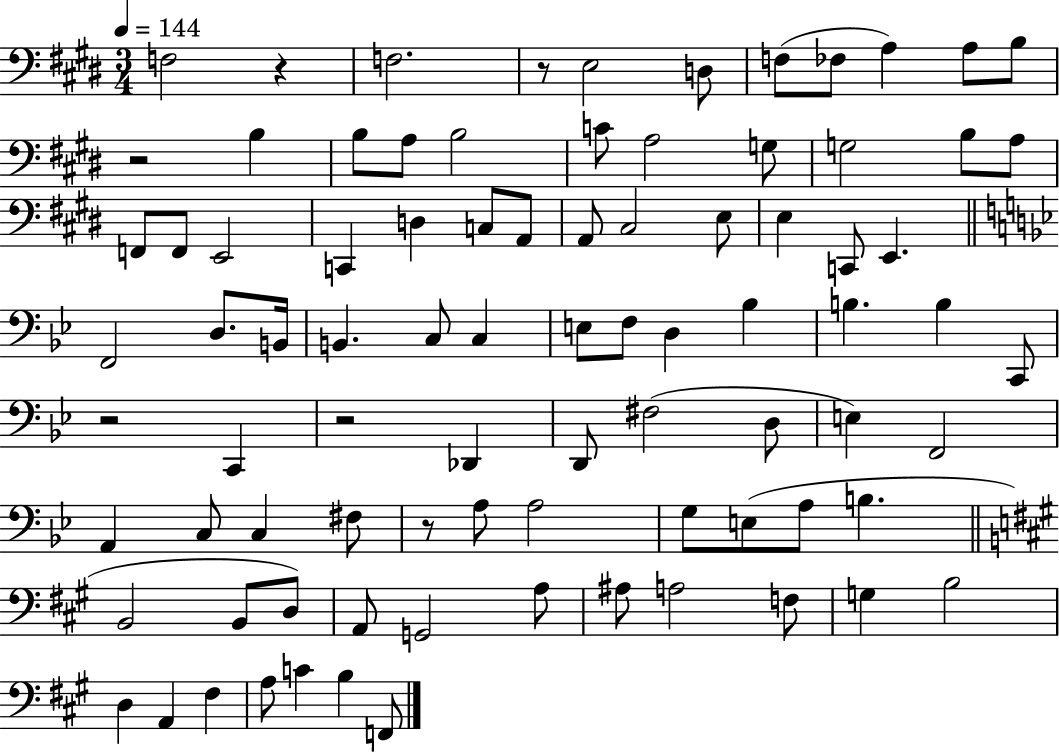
X:1
T:
M:3/4
L:1/8
Q:1/4=144
K:E clef=bass
=F,4 z2 | =F,6 | z E,4 =D, | (=F, _F, A,2) A, B, |
z4 B,2 | B, A, B,4 | =C A,4 =G, | =G,4 B, A, |
=F,, =F,, E,,4 | =C,,2 =D,2 =C, A,, | A,, C,4 E, | E,2 =C,, E,,3 ||
K:Bb clef=bass
F,,4 D,3/2 =B,,/2 | =B,,3 C, C,2 | =E, F, D,2 B,2 | =B,3 =B,2 C,, |
z4 C,,2 | z4 _D,,2 | D,, (^F,4 D, | =E,2) F,,4 |
A,,2 C, C,2 ^F, | z A, A,4 | G, (=E, A, =B,3 ||
K:A clef=bass
B,,4 B,, D,) | A,, =G,,4 A, | ^A, =A,4 =F, | =G,2 B,4 |
D,2 A,,2 F,2 | A, =C2 B,2 =F,, |]